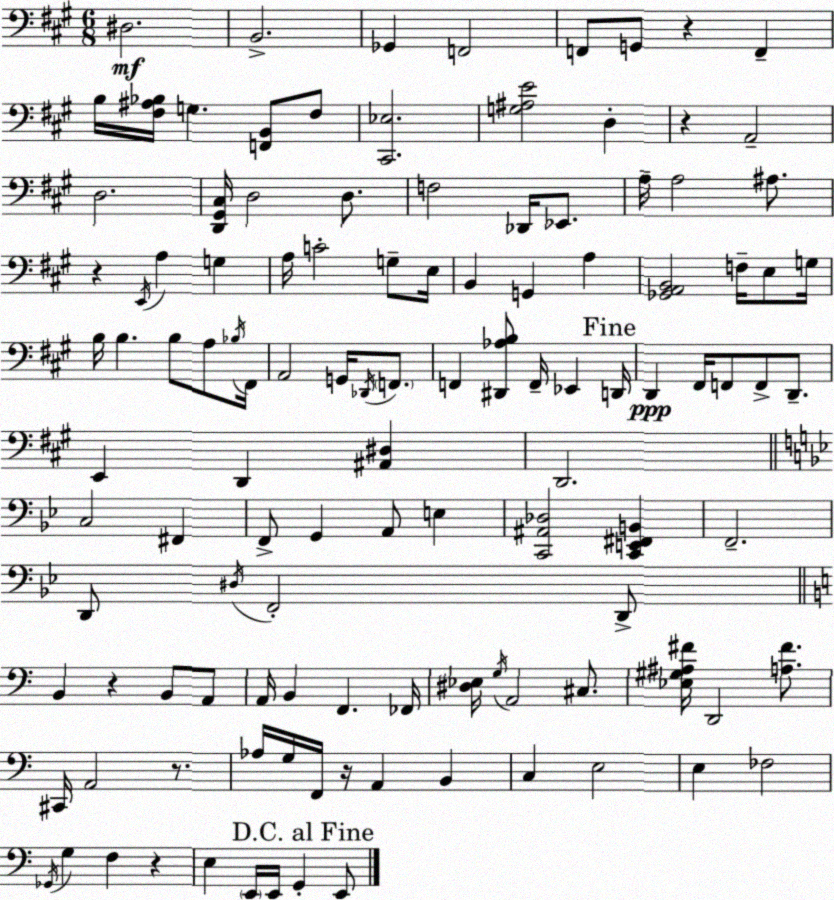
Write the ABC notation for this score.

X:1
T:
M:6/8
L:1/8
K:A clef=bass
!mf!^D,6 | !accent!B,,6 | _G,,2 =F,,4 | =F,, =G,, z2 !tenuto!=F,,2 |
B,/2 [F,^A,_B,]/2 =G,3 [=F,,=B,,] ^F, | [C,,_E,]6 | [=G,^A,E]4 .D,2 | z2 !tenuto!A,,4 |
D,6 | [D,,G,,C,]/2 D,4 D,3/2 | =F,4 _D,,/2 _E,,3/2 | !tenuto!A,/2 A,4 ^A,3/2 |
z2 {/E,,/2} A,2 =G,2 | A,/2 .=C4 !tenuto!=G, E,/2 | B,,2 =G,,2 A,2 | [_G,,A,,B,,]4 !tenuto!=F,/2 E, =G,/2 |
B,/2 B,3 B, A, {/_B,/2} F,,/2 | A,,4 =G,,/2 {/_D,,/2} =F,,3/2 | =F,,2 [^D,,_A,B,] !tenuto!=F,,/2 _E,,2 =D,,/2 "^Fine"| !ppp!D,,2 F,,/2 =F,, !accent!=F,, !tenuto!D,,3/2 |
E,,2 D,,2 [^A,,^D,]2 | D,,6 ||
K:Gm clef=bass
C,4 ^F,,2 | !accent!F,, G,,2 A,, =E,2 | [C,,^A,,_D,]4 [C,,=E,,^F,,=B,,]2 | !tenuto!F,,6 |
D,, {/^D,/2} .F,,4 !accent!=D,, ||
K:C clef=bass
B,,2 z2 B,, A,, | A,,/2 B,,2 F,,3 _F,,/2 | [^D,_E,]/2 {/G,/2} A,,4 ^C,3/2 | [_E,^G,^A,^F]/2 D,,4 [=A,^F]3/2 |
^C,,/2 A,,4 z3/2 | _A,/2 G,/2 F,,/2 z/2 =A,,2 B,,2 | C,2 E,4 | E,2 _F,4 |
{/_G,,/2} =G,2 F,2 z2 | E,2 E,,/2 E,,/2 .G,,2 E,, "^D.C. al Fine"|]